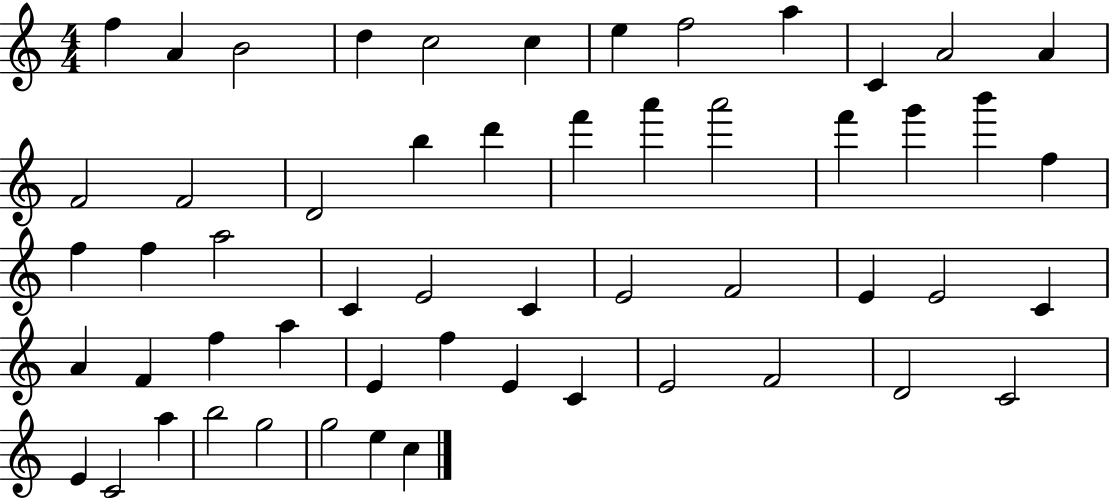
{
  \clef treble
  \numericTimeSignature
  \time 4/4
  \key c \major
  f''4 a'4 b'2 | d''4 c''2 c''4 | e''4 f''2 a''4 | c'4 a'2 a'4 | \break f'2 f'2 | d'2 b''4 d'''4 | f'''4 a'''4 a'''2 | f'''4 g'''4 b'''4 f''4 | \break f''4 f''4 a''2 | c'4 e'2 c'4 | e'2 f'2 | e'4 e'2 c'4 | \break a'4 f'4 f''4 a''4 | e'4 f''4 e'4 c'4 | e'2 f'2 | d'2 c'2 | \break e'4 c'2 a''4 | b''2 g''2 | g''2 e''4 c''4 | \bar "|."
}